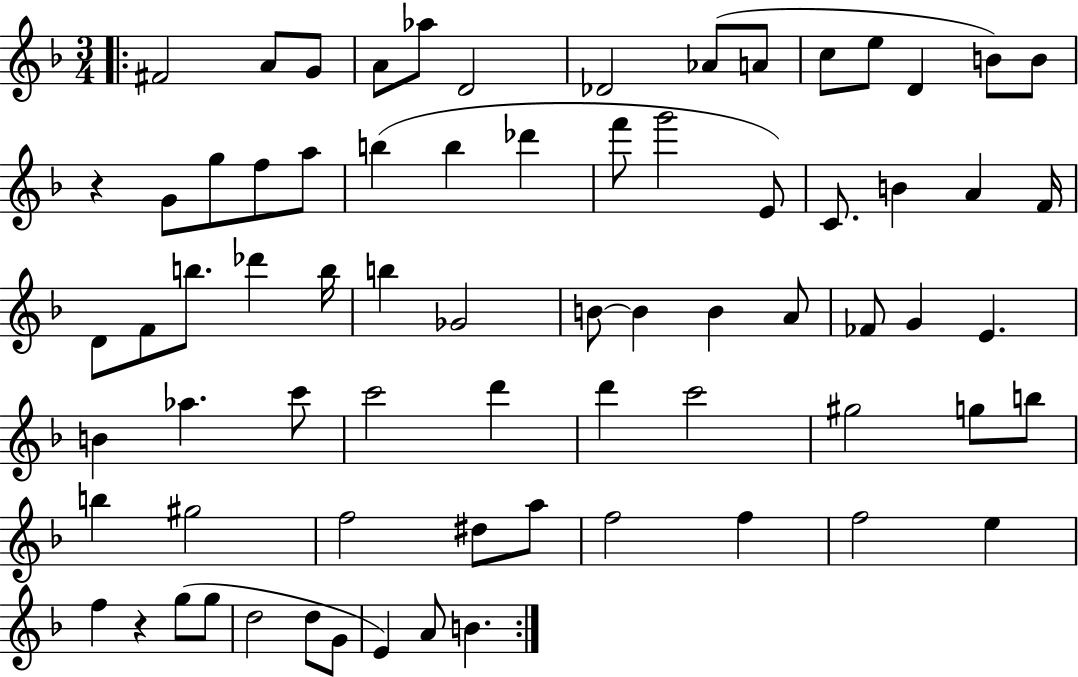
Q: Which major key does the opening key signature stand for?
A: F major